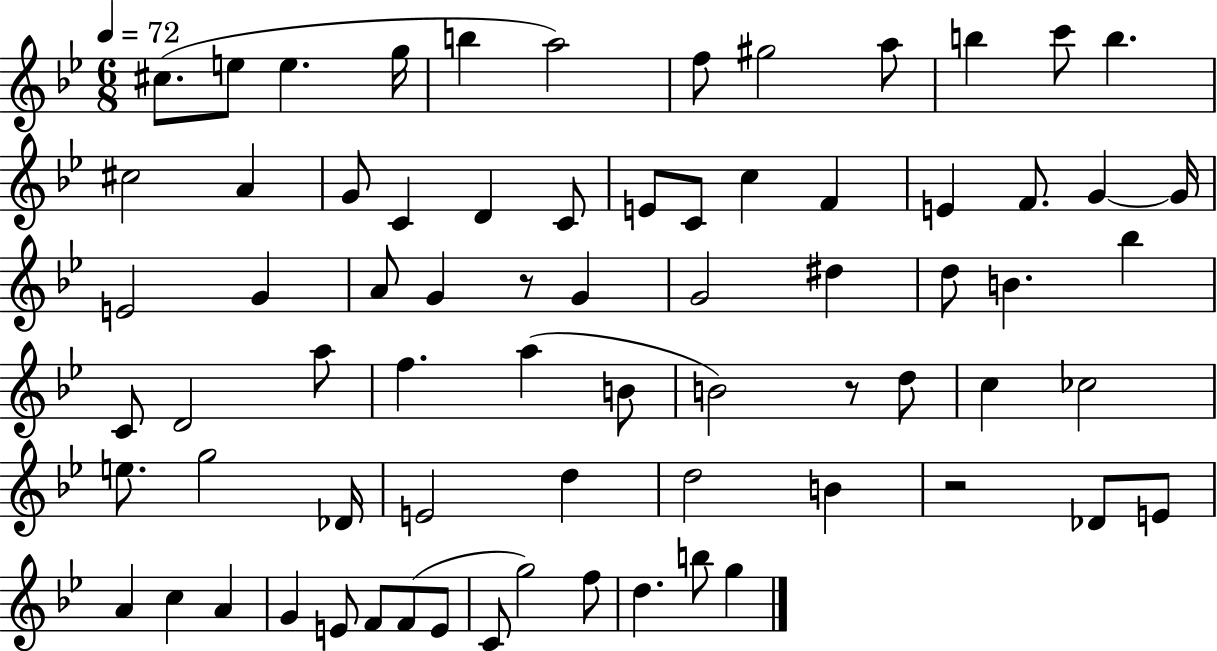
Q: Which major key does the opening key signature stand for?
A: Bb major